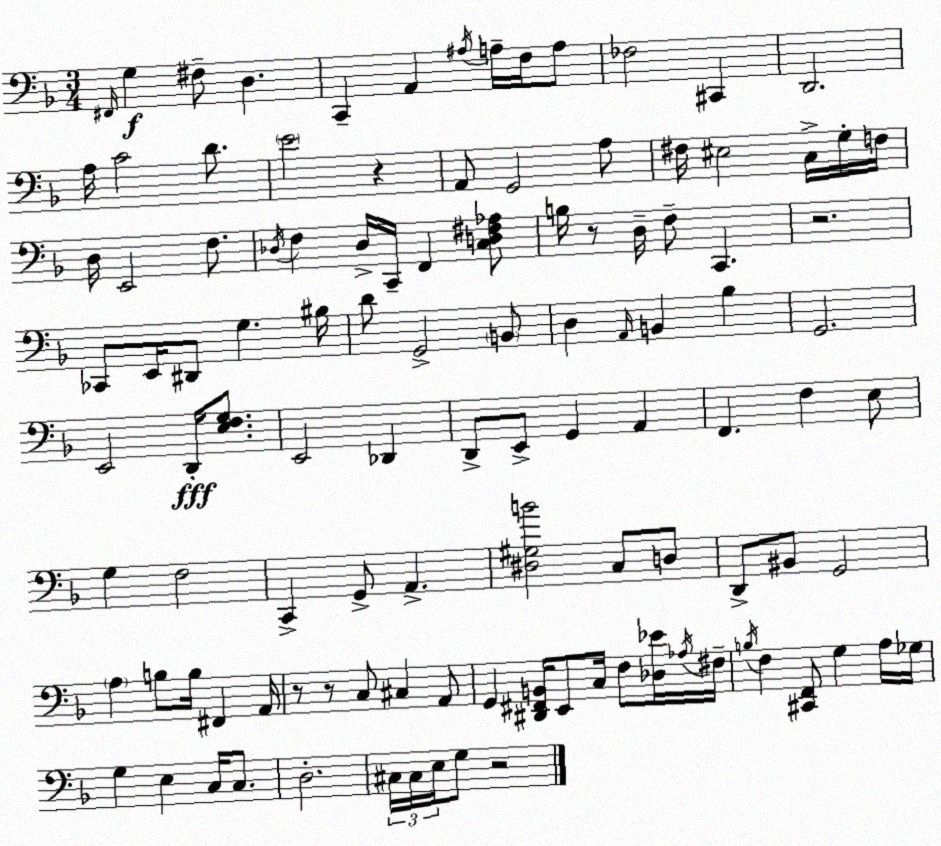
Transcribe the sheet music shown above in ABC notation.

X:1
T:
M:3/4
L:1/8
K:F clef=bass
{^F,,/2} !f!G,2 !tenuto!^F, D,3 | !tenuto!C,,2 A,,2 {/^A,/2} !tenuto!=A,/2 F,/2 =A, | _F,4 ^C,,2 | D,,6 |
A,/2 C4 D3/2 | E4 z2 | A,, G,,4 A, | ^F,/2 ^E,4 !accent!C,/2 .G,/2 =F,/2 |
D,/2 E,,4 F,3/2 | {/_D,/2} F,2 !accent!_D,/2 !tenuto!C,,/2 F,,2 [C,=D,^F,_A,] | =B,/2 z !tenuto!D,/2 !tenuto!F, C,,3 | z6 |
_C,, E,,/2 ^D,, G,3 ^B,/2 | D !accent!G,,4 =B,, | D,2 {A,,/2} =B,,2 _B,2 | G,,6 |
E,,4 !fff!.D,,/2 [E,F,G,]3/2 | E,,4 _D,,2 | !accent!D,, !accent!E,, G,,2 A,,2 | F,,3 F,2 E, |
G,2 F,4 | !accent!C,,2 !accent!G,, !accent!A,,3 | [^D,^G,=B]4 C, =D, | !accent!D,, ^B,, G,,4 |
A,2 =B, =B,/2 ^F,,2 A,,/2 | z z C, ^C,2 A,, | G,,2 [^D,,^F,,=B,,]/2 E,, C,/2 =F, [_D,_E]/2 {/_A,/2} !tenuto!^F,/2 | {/=B,/2} F,2 [^C,,F,,] G,2 A,/2 _G,/2 |
G,2 E,2 C,/2 C,3/2 | .D,6 | (3^C,/2 ^C,/2 E,/2 G, z4 |]